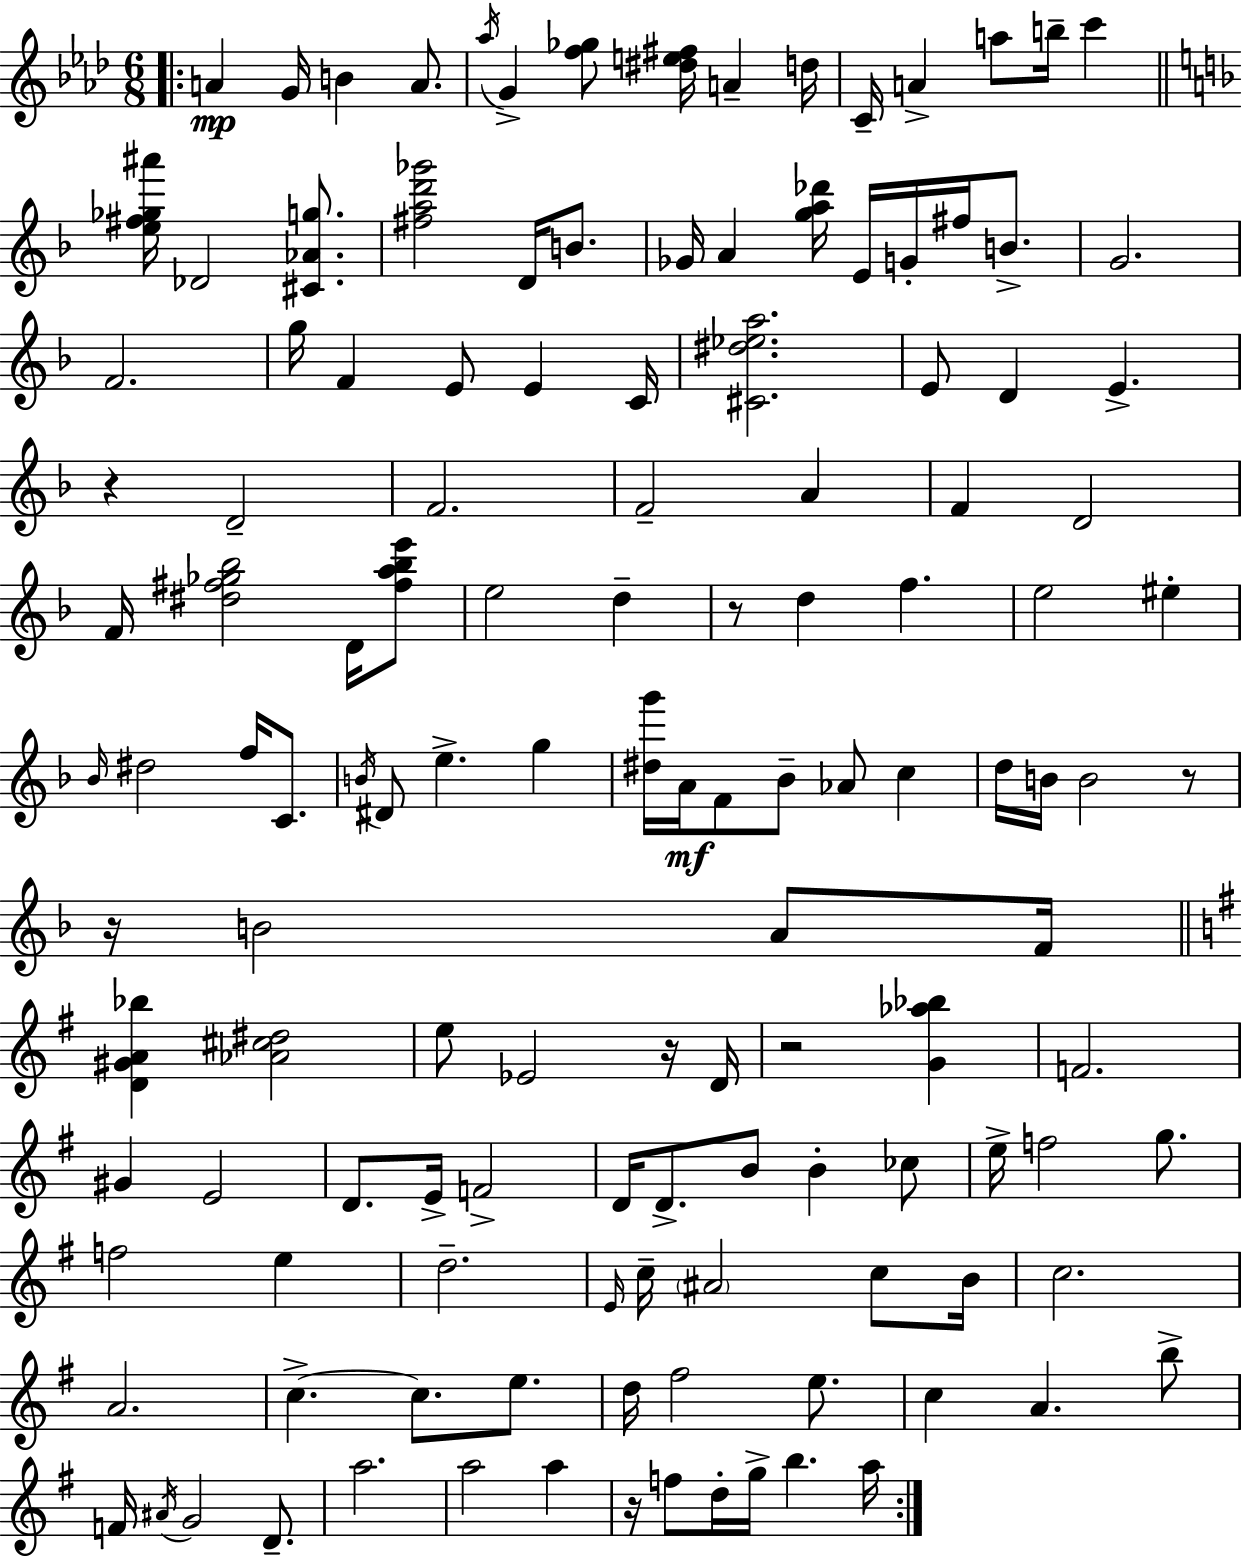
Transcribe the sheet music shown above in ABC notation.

X:1
T:
M:6/8
L:1/8
K:Fm
|: !mp!=A2 G/2 =B2 =A3/2 | {/a/2} !accent!G2 [f_g] [^d=e^f]/2 !tenuto!=A2 =d/2 | !tenuto!C/2 !accent!=A2 =a !tenuto!=b/2 c'2 ||
K:Dm
[e^f_g^a']/2 _D4 [^C_A=g]3/2 | [^fad'_g']4 D/2 =B3/2 | _G/2 A2 [=ga_d']/2 E/2 .=G/2 ^f/2 !accent!=B3/2 | G6 |
F6 | g/2 F2 E E2 C/2 | [^C^d_ea]6 | E D2 !accent!E3 |
z2 !tenuto!D4 | F6 | !tenuto!F4 A2 | F2 D4 |
F/2 [^d^f_gb]4 =D/2 [^fabe'] | e4 !tenuto!d2 | z d2 f3 | e4 .^e2 |
{B/2} ^d4 f/2 C3/2 | {/=B/2} ^D !accent!e3 g2 | [^dg']/2 !mf!A/2 F !tenuto!B _A c2 | d/2 =B/2 =B4 z |
z/2 =B4 A F/2 ||
K:Em
[D^GA_b]2 [_A^c^d]4 | e _E4 z/2 D/2 | z4 [G_a_b]2 | =F6 |
^G2 E4 | D3/2 !accent!E/2 !accent!=F4 | D/2 !accent!D3/2 B .B2 _c | !accent!e/2 =f4 g3/2 |
=f4 e2 | !tenuto!d6 | {E/2} !tenuto!c/2 ^A4 c B/2 | c6 |
A6 | !accent!c3- c3/2 e3/2 | d/2 f4 e3/2 | c2 A3 !accent!b |
=F/2 {/^A/2} G4 !tenuto!D3/2 | a6 | a4 a2 | z/2 =f .d/2 !accent!g/2 b3 a/2 :|